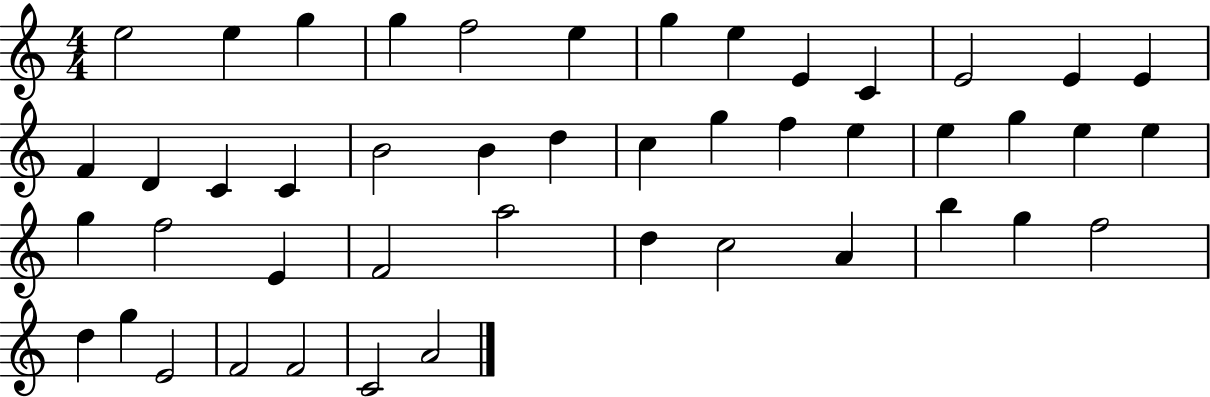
X:1
T:
M:4/4
L:1/8
K:C
e4 e2 g2 | g2 f4 e2 | g2 e2 E2 C2 | E4 E2 E2 |
F2 D2 C2 C2 | B4 B2 d2 | c2 g2 f2 e2 | e2 g2 e2 e2 |
g2 f4 E2 | F4 a4 | d2 c4 A2 | b2 g2 f4 |
d2 g2 E4 | F4 F4 | C4 A4 |]